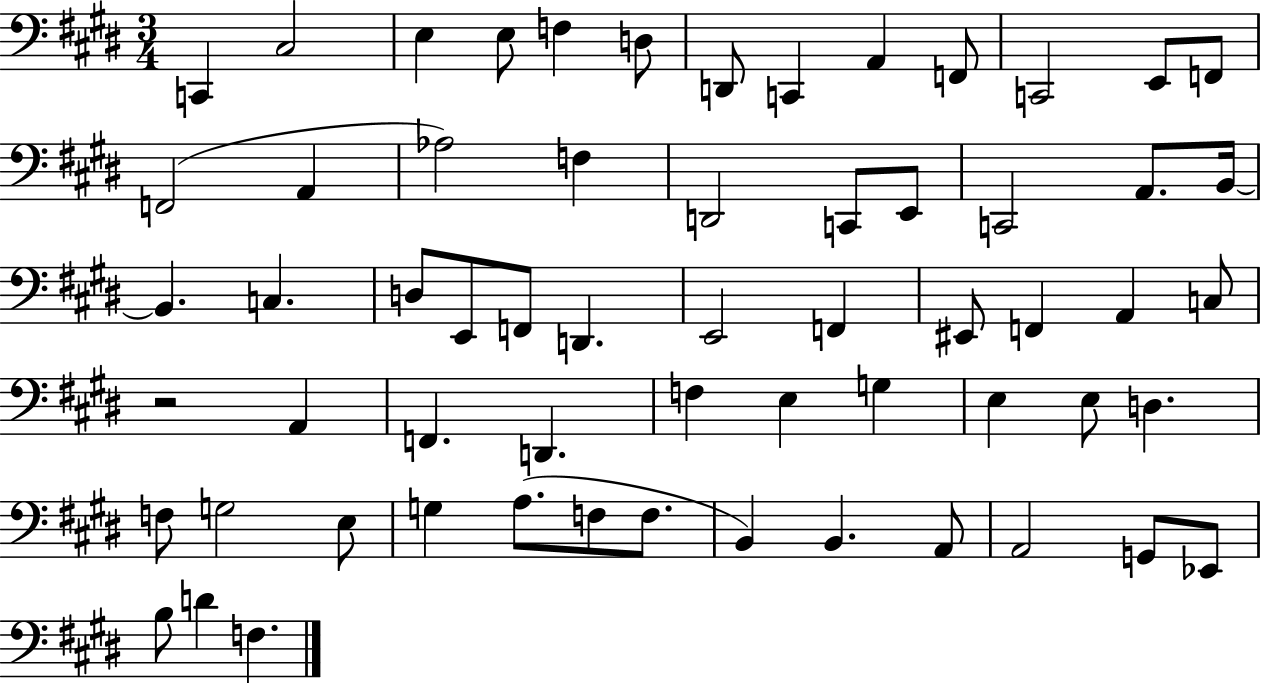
X:1
T:
M:3/4
L:1/8
K:E clef=bass
=C,,2 ^C,4 | E,2 E, =F,2 =D, | =D,, =C,,2 A,,2 =F,, | =C,,4 E,, =F,, |
(=F,,4 A,,2 | _A,4) =F,2 | =D,,4 =C,, E,, | =C,,4 A,,3/2 B,,/2- |
B,,3 =C,3 | =D, E,, =F,, =D,,3 | E,,4 =F,,2 | ^E,, =F,,2 A,,2 =C, |
z4 A,,2 | =F,,3 =D,,3 | =F,2 E,2 =G,2 | E,2 E, =D,3 |
=F, =G,4 E, | =G,2 (A,3/2 =F, =F,3/2 | B,,2) B,,3 A,, | A,,4 =G,, _E,, |
B, =D2 =F,3 |]